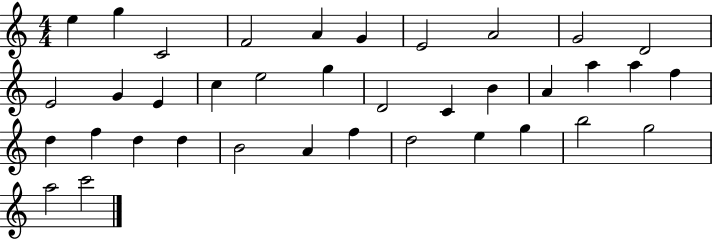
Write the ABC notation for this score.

X:1
T:
M:4/4
L:1/8
K:C
e2 g2 C4 | F4 A2 G2 | E4 A4 | G4 D4 |
E4 G2 E2 | c2 e4 g2 | D4 C2 B2 | A2 a2 a2 f2 |
d2 f2 d2 d2 | B4 A2 f2 | d4 e2 g2 | b4 g4 |
a4 c'4 |]